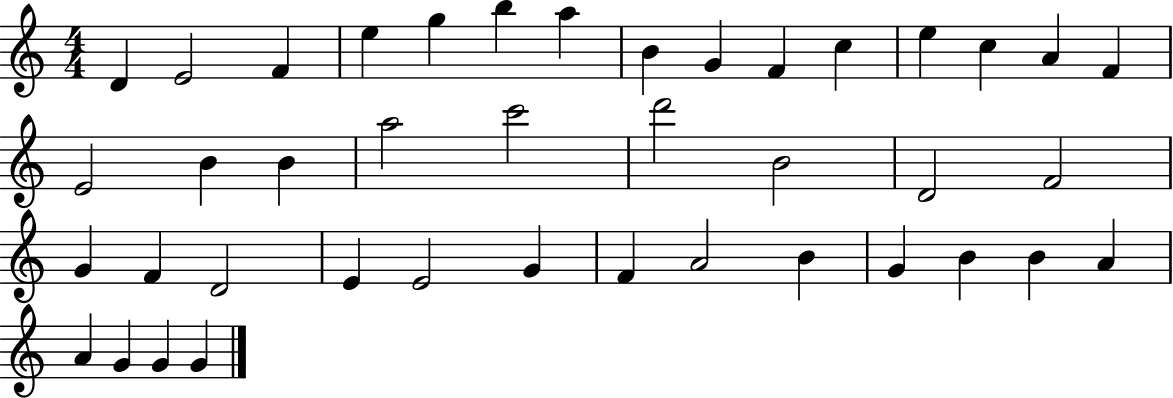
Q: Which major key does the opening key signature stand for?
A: C major